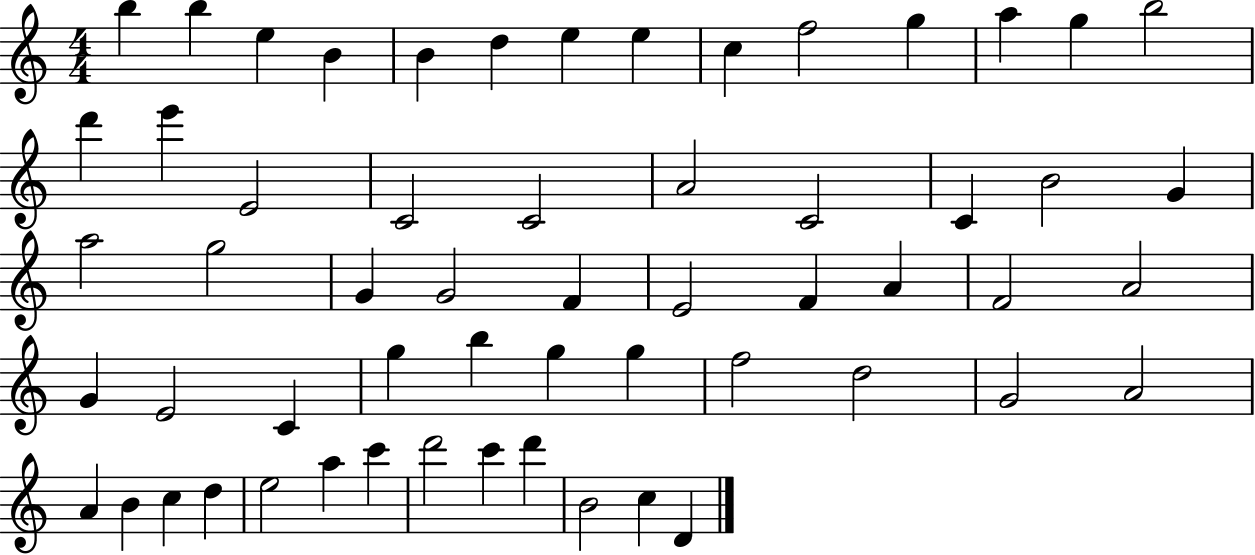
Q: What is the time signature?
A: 4/4